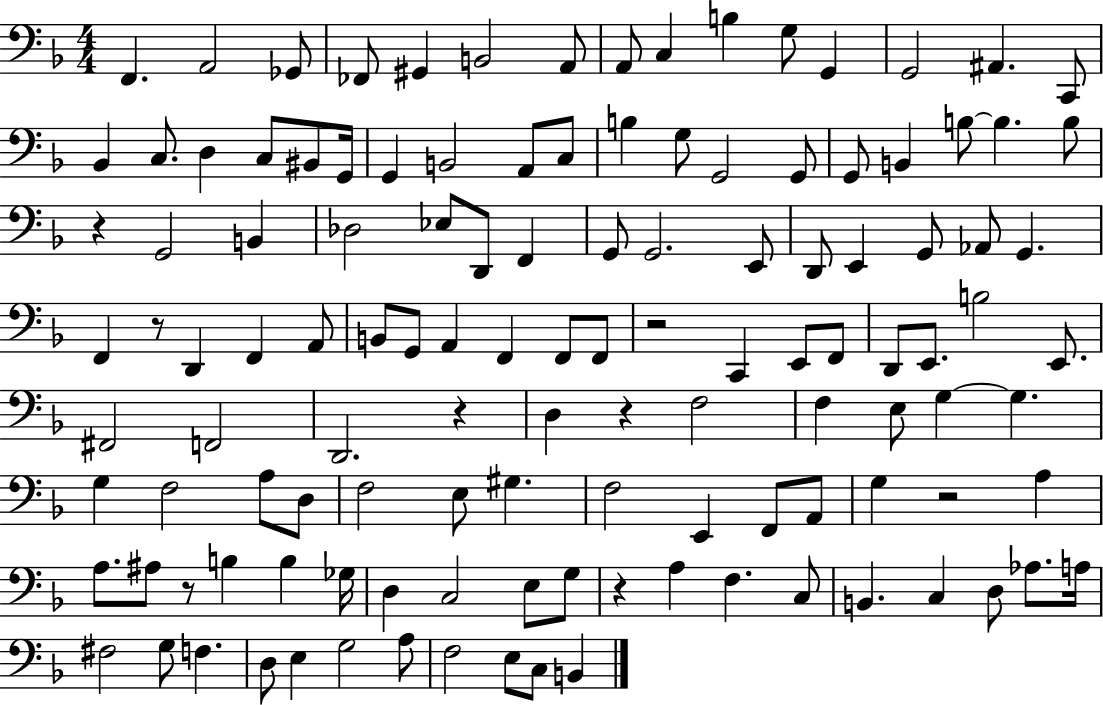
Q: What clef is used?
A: bass